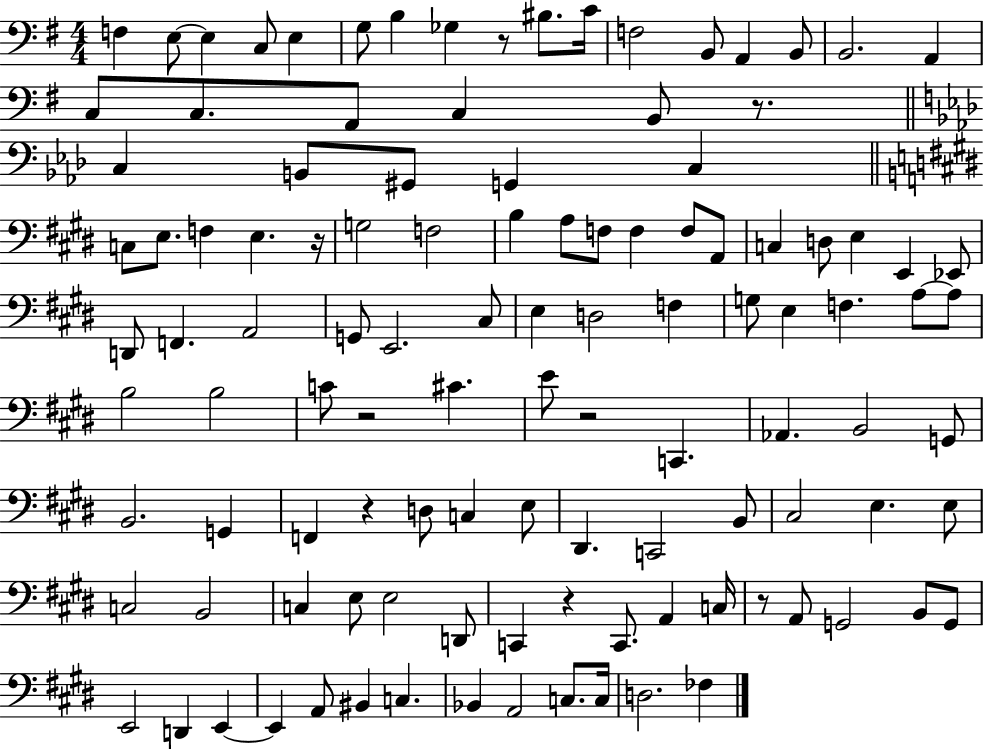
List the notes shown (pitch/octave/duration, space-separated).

F3/q E3/e E3/q C3/e E3/q G3/e B3/q Gb3/q R/e B#3/e. C4/s F3/h B2/e A2/q B2/e B2/h. A2/q C3/e C3/e. A2/e C3/q B2/e R/e. C3/q B2/e G#2/e G2/q C3/q C3/e E3/e. F3/q E3/q. R/s G3/h F3/h B3/q A3/e F3/e F3/q F3/e A2/e C3/q D3/e E3/q E2/q Eb2/e D2/e F2/q. A2/h G2/e E2/h. C#3/e E3/q D3/h F3/q G3/e E3/q F3/q. A3/e A3/e B3/h B3/h C4/e R/h C#4/q. E4/e R/h C2/q. Ab2/q. B2/h G2/e B2/h. G2/q F2/q R/q D3/e C3/q E3/e D#2/q. C2/h B2/e C#3/h E3/q. E3/e C3/h B2/h C3/q E3/e E3/h D2/e C2/q R/q C2/e. A2/q C3/s R/e A2/e G2/h B2/e G2/e E2/h D2/q E2/q E2/q A2/e B#2/q C3/q. Bb2/q A2/h C3/e. C3/s D3/h. Fb3/q